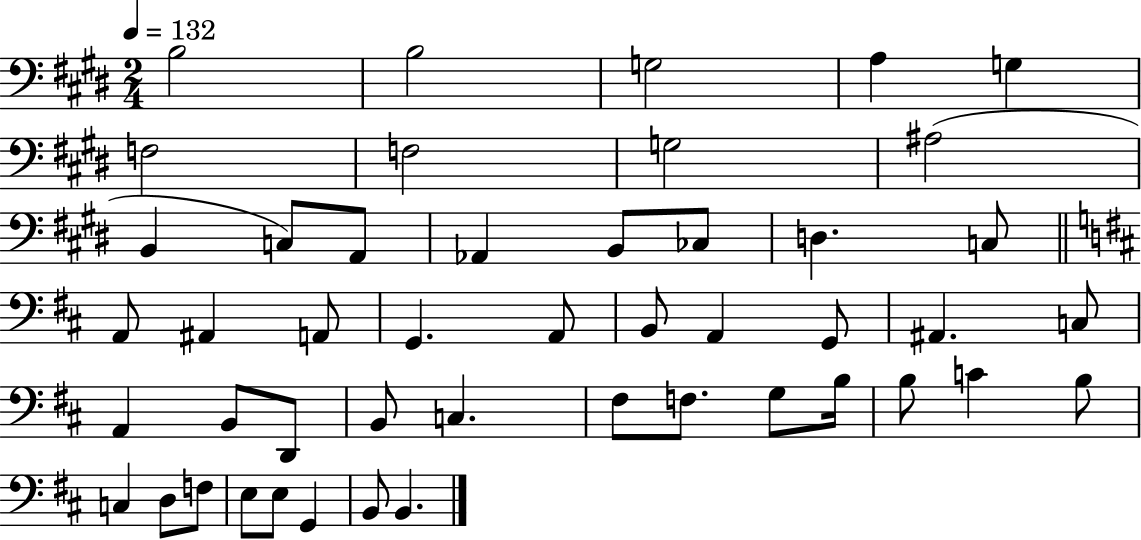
B3/h B3/h G3/h A3/q G3/q F3/h F3/h G3/h A#3/h B2/q C3/e A2/e Ab2/q B2/e Cb3/e D3/q. C3/e A2/e A#2/q A2/e G2/q. A2/e B2/e A2/q G2/e A#2/q. C3/e A2/q B2/e D2/e B2/e C3/q. F#3/e F3/e. G3/e B3/s B3/e C4/q B3/e C3/q D3/e F3/e E3/e E3/e G2/q B2/e B2/q.